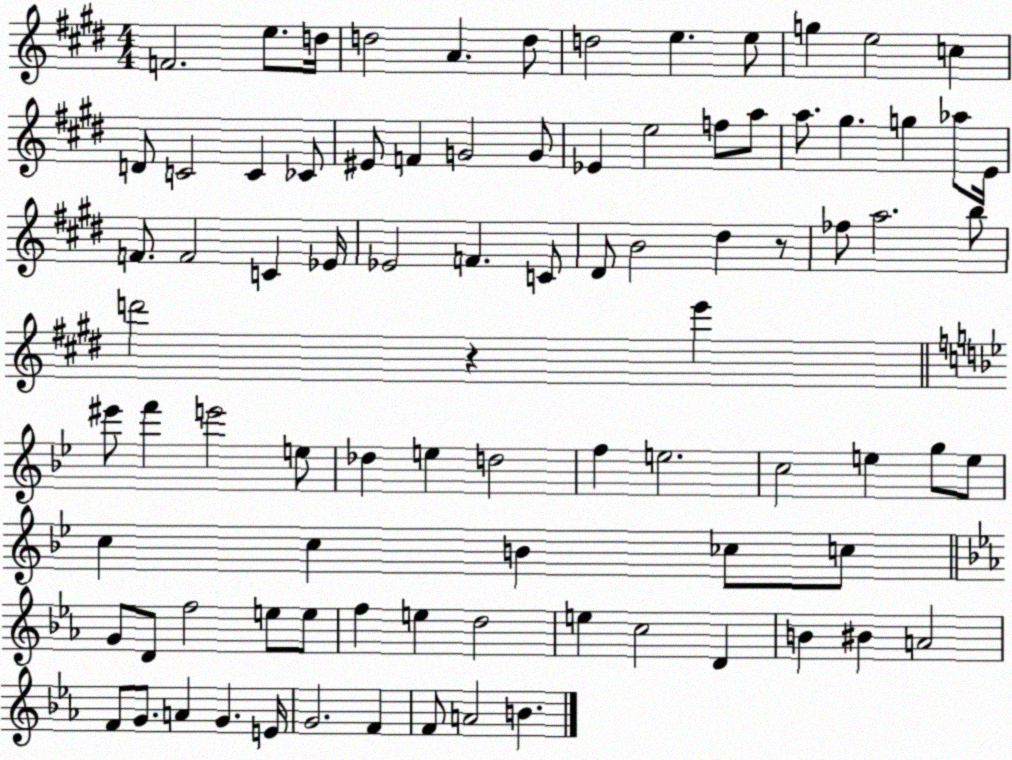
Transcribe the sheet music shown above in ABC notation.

X:1
T:
M:4/4
L:1/8
K:E
=F6 e3/2 =d/2 | =d4 A3 =d | =d4 e3 e | =g2 e4 =c2 |
=D =C4 =C2 _C | ^E =F2 =G4 =G | _E2 =e4 =f a | a3/2 g3 =g2 _a E/2 |
=F3/2 =F4 =C2 _E/2 | _E4 =F3 =C | D B4 d2 z | _f a6 b |
=d'4 z2 e'2 ||
K:Bb
^e' f'2 =e'4 =e | _d2 =e2 =d4 | f2 =e6 | c4 =e2 g =e |
c2 c2 =B2 _c =c ||
K:Eb
G D f4 =e =e | f2 =e2 d4 | =e2 c4 D2 | =B2 ^B2 =A4 |
F G3/2 =A2 G3 =E/2 | G6 F2 | F =A4 =B3 |]